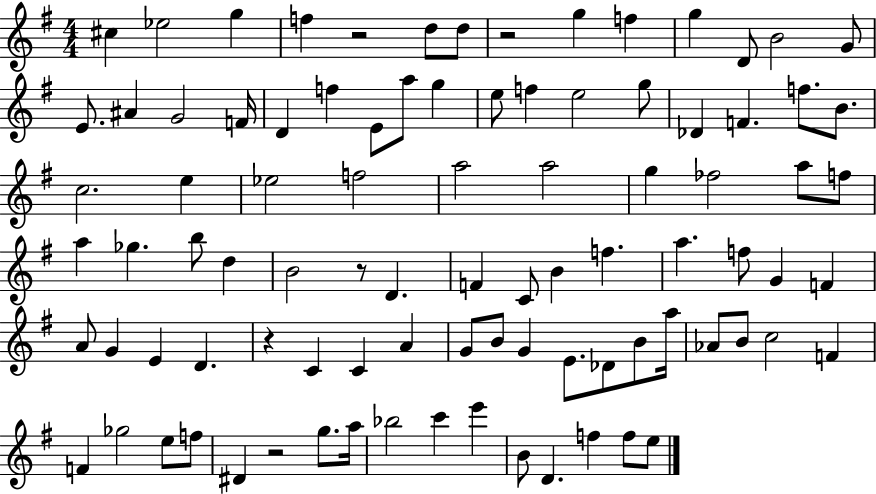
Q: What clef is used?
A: treble